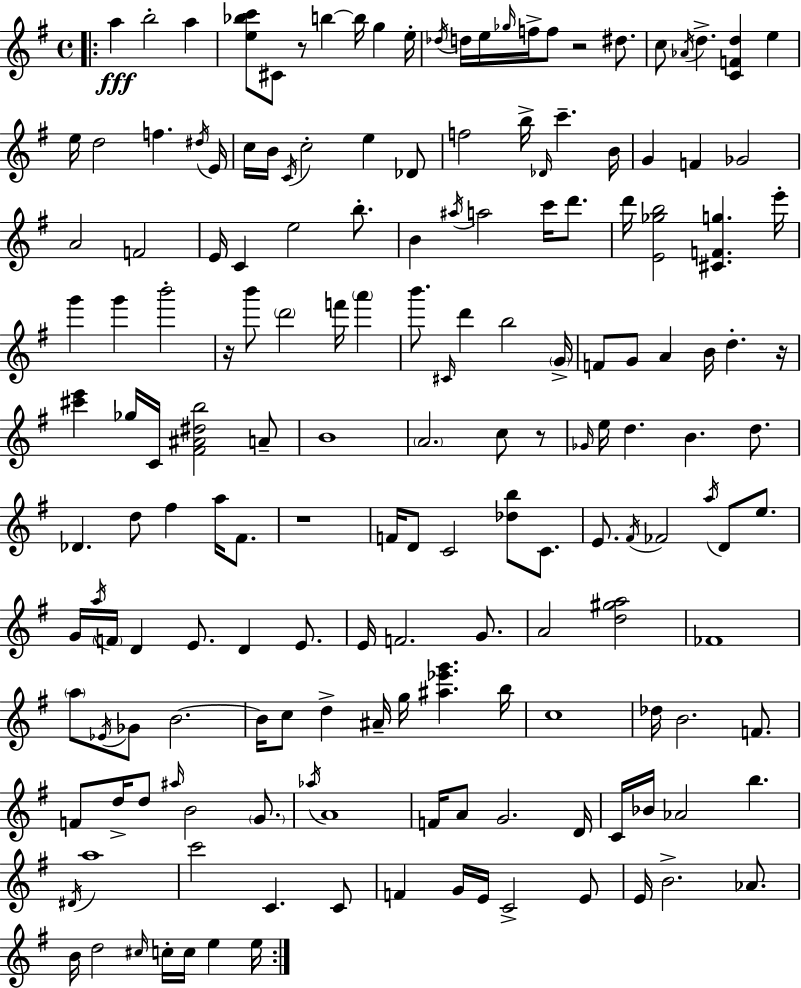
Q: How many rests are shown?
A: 6